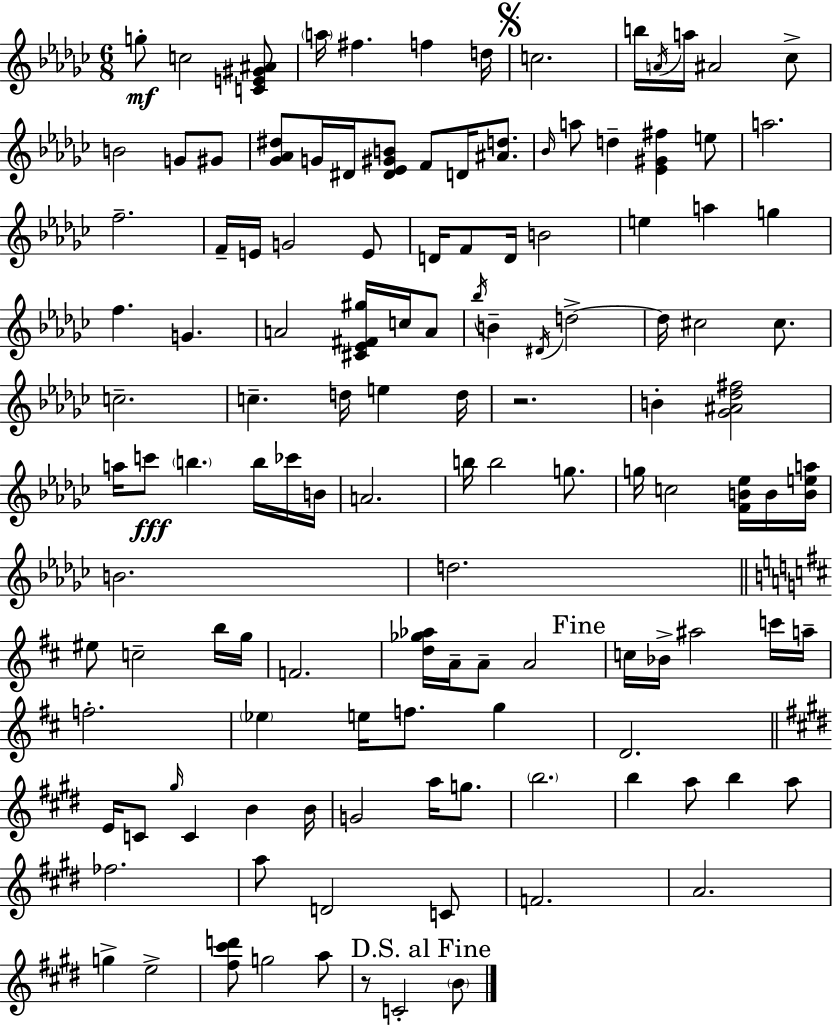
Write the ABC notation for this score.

X:1
T:
M:6/8
L:1/8
K:Ebm
!mf!.=g =c4 [=C=E^G^A] | =a/2 ^f3 =f2 =d/2 !segno!| =c6 | =b/2 {/=A/2} =a/2 ^A4 !accent!c |
=B4 =G ^G | [GA^d] =G/2 ^D/2 [^DE^G=B] F =D/2 [^A=d]3/2 | {B/2} =a !tenuto!=d2 [E^G^f]2 =e | =a6 |
!tenuto!f6 | !tenuto!F/2 =E/2 =G4 =E | =D/2 F =D/2 =B4 | =e2 =a2 =g2 |
f3 =G3 | =A4 [^CE^F^g]/2 =c/2 =A | {/b/2} !tenuto!=B2 {/^D/2} !accent!=d4- | =d/2 ^c4 ^c3/2 |
!tenuto!=c6 | !tenuto!=c3 =d/2 =e2 =d/2 | z6 | .=B2 [G^Ad^f]4 |
=a/2 !fff!=c' =b3 =b/2 _c'/2 =B/2 | =A6 | =b/2 =b4 =g3/2 | =g/2 =c4 [F=Be]/2 =B/2 [=B=e=a]/2 |
=B6 | =d6 ||
K:Bm
^e !tenuto!=c4 b/2 g/2 | =F6 | [d_g_a]/2 !tenuto!=A/2 !tenuto!=A =A4 "^Fine"| =c/2 !accent!_B/2 ^a4 =c'/2 !tenuto!=a/2 |
.=f6 | _e2 =e/2 =f3/2 g2 | D6 ||
K:E
E/2 =C {g/2} =C2 B2 B/2 | =G4 a/2 =g3/2 | b6 | b2 a b2 a |
_f6 | a =D4 =C | =F6 | A6 |
!accent!=g2 !accent!e4 | [fc'=d'] =g4 a | z .=C4 B "^D.S. al Fine"|]